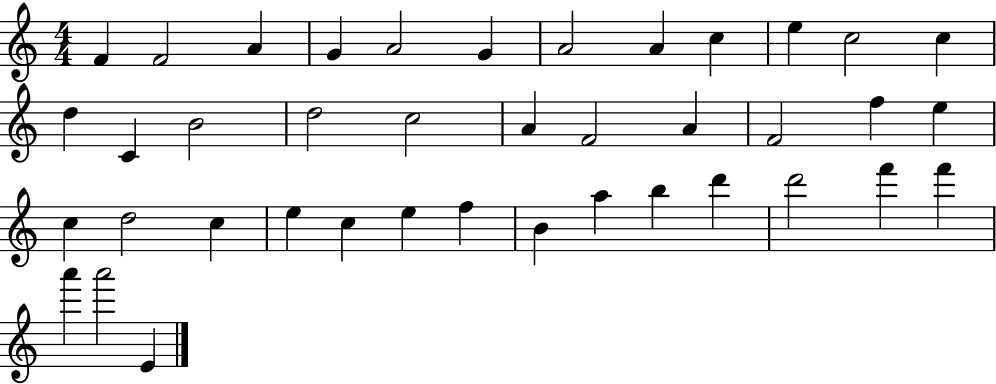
X:1
T:
M:4/4
L:1/8
K:C
F2 F4 A2 | G2 A4 G2 | A4 A2 c2 | e2 c4 c2 |
d2 C2 B4 | d4 c4 | A2 F4 A2 | F4 f2 e2 |
c2 d4 c2 | e2 c2 e2 f2 | B2 a2 b2 d'2 | d'4 f'2 f'2 |
a'2 a'4 E2 |]